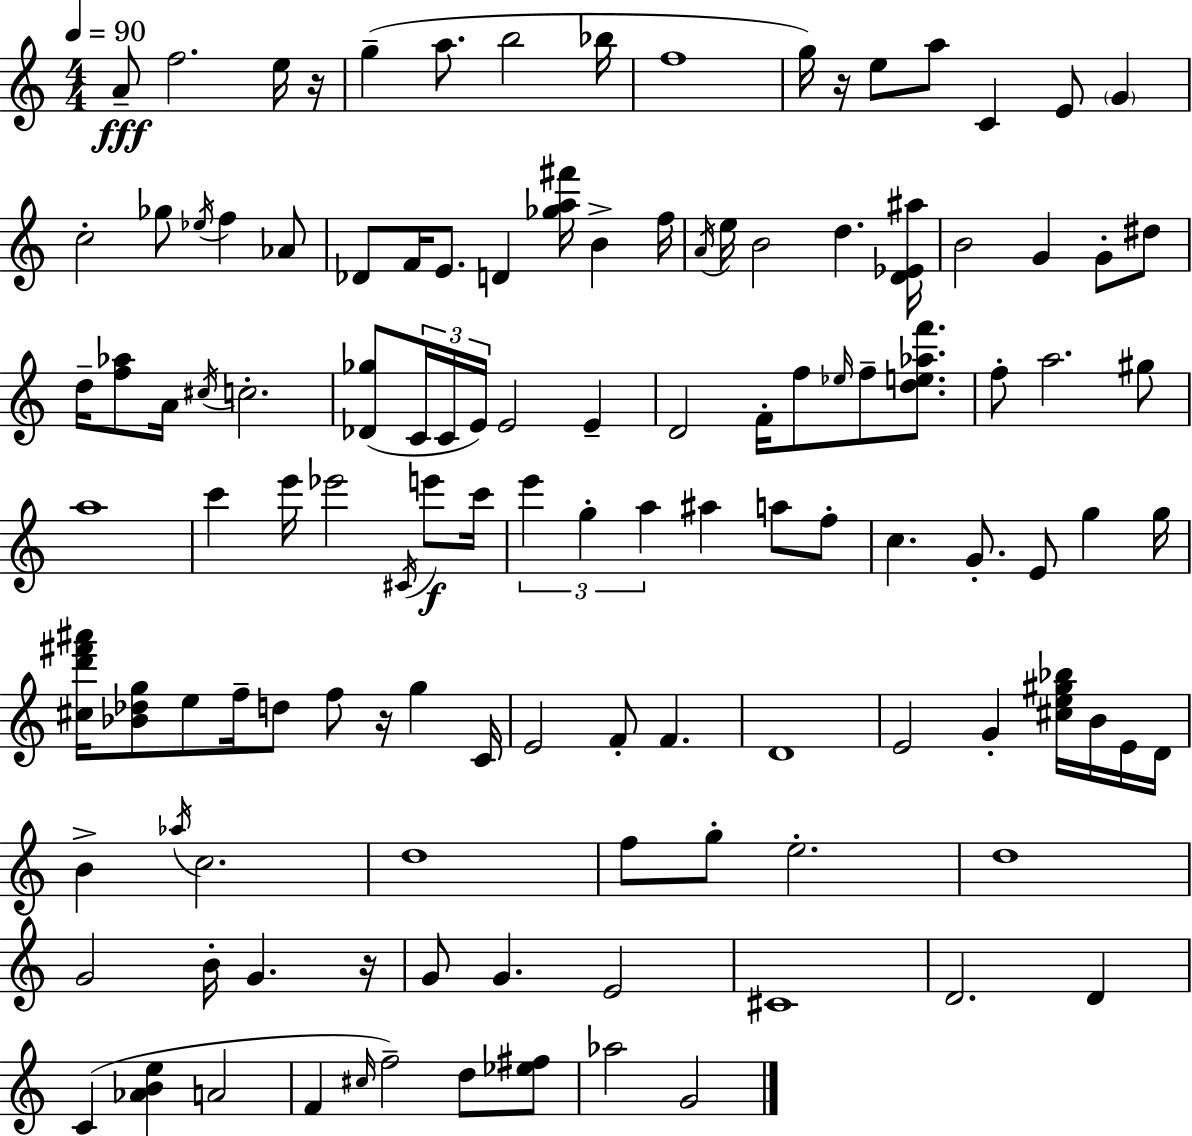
{
  \clef treble
  \numericTimeSignature
  \time 4/4
  \key a \minor
  \tempo 4 = 90
  a'8--\fff f''2. e''16 r16 | g''4--( a''8. b''2 bes''16 | f''1 | g''16) r16 e''8 a''8 c'4 e'8 \parenthesize g'4 | \break c''2-. ges''8 \acciaccatura { ees''16 } f''4 aes'8 | des'8 f'16 e'8. d'4 <ges'' a'' fis'''>16 b'4-> f''16 | \acciaccatura { a'16 } e''16 b'2 d''4. <d' ees' ais''>16 | b'2 g'4 g'8-. dis''8 | \break d''16-- <f'' aes''>8 a'16 \acciaccatura { cis''16 } c''2.-. | <des' ges''>8( \tuplet 3/2 { c'16 c'16 e'16) } e'2 e'4-- | d'2 f'16-. f''8 \grace { ees''16 } f''8-- <d'' e'' aes'' f'''>8. | f''8-. a''2. gis''8 | \break a''1 | c'''4 e'''16 ees'''2 \acciaccatura { cis'16 }\f e'''8 c'''16 | \tuplet 3/2 { e'''4 g''4-. a''4 } ais''4 a''8 f''8-. | c''4. g'8.-. e'8 g''4 g''16 | \break <cis'' d''' fis''' ais'''>16 <bes' des'' g''>8 e''8 f''16-- d''8 f''8 r16 g''4 c'16 | e'2 f'8-. f'4. | d'1 | e'2 g'4-. <cis'' e'' gis'' bes''>16 b'16 e'16 d'16 | \break b'4-> \acciaccatura { aes''16 } c''2. | d''1 | f''8 g''8-. e''2.-. | d''1 | \break g'2 b'16-. g'4. r16 | g'8 g'4. e'2 | cis'1 | d'2. d'4 | \break c'4( <aes' b' e''>4 a'2 | f'4 \grace { cis''16 }) f''2-- d''8 <ees'' fis''>8 | aes''2 g'2 | \bar "|."
}